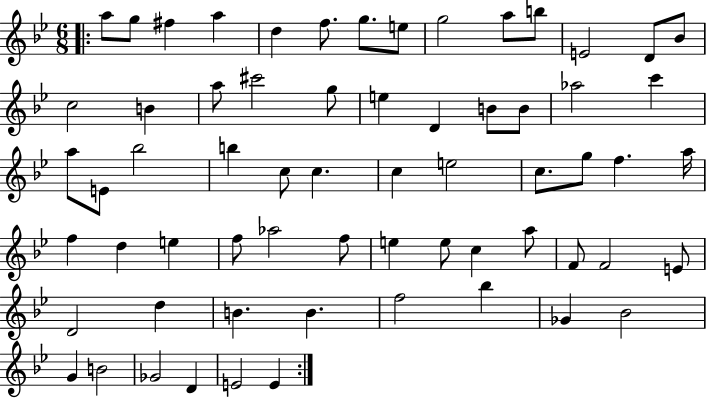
{
  \clef treble
  \numericTimeSignature
  \time 6/8
  \key bes \major
  \repeat volta 2 { \bar ".|:" a''8 g''8 fis''4 a''4 | d''4 f''8. g''8. e''8 | g''2 a''8 b''8 | e'2 d'8 bes'8 | \break c''2 b'4 | a''8 cis'''2 g''8 | e''4 d'4 b'8 b'8 | aes''2 c'''4 | \break a''8 e'8 bes''2 | b''4 c''8 c''4. | c''4 e''2 | c''8. g''8 f''4. a''16 | \break f''4 d''4 e''4 | f''8 aes''2 f''8 | e''4 e''8 c''4 a''8 | f'8 f'2 e'8 | \break d'2 d''4 | b'4. b'4. | f''2 bes''4 | ges'4 bes'2 | \break g'4 b'2 | ges'2 d'4 | e'2 e'4 | }
}